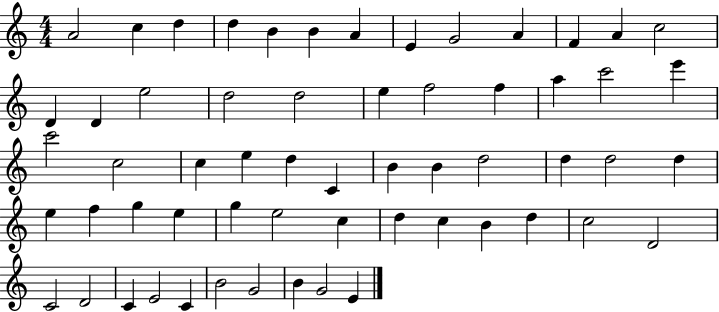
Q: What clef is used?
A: treble